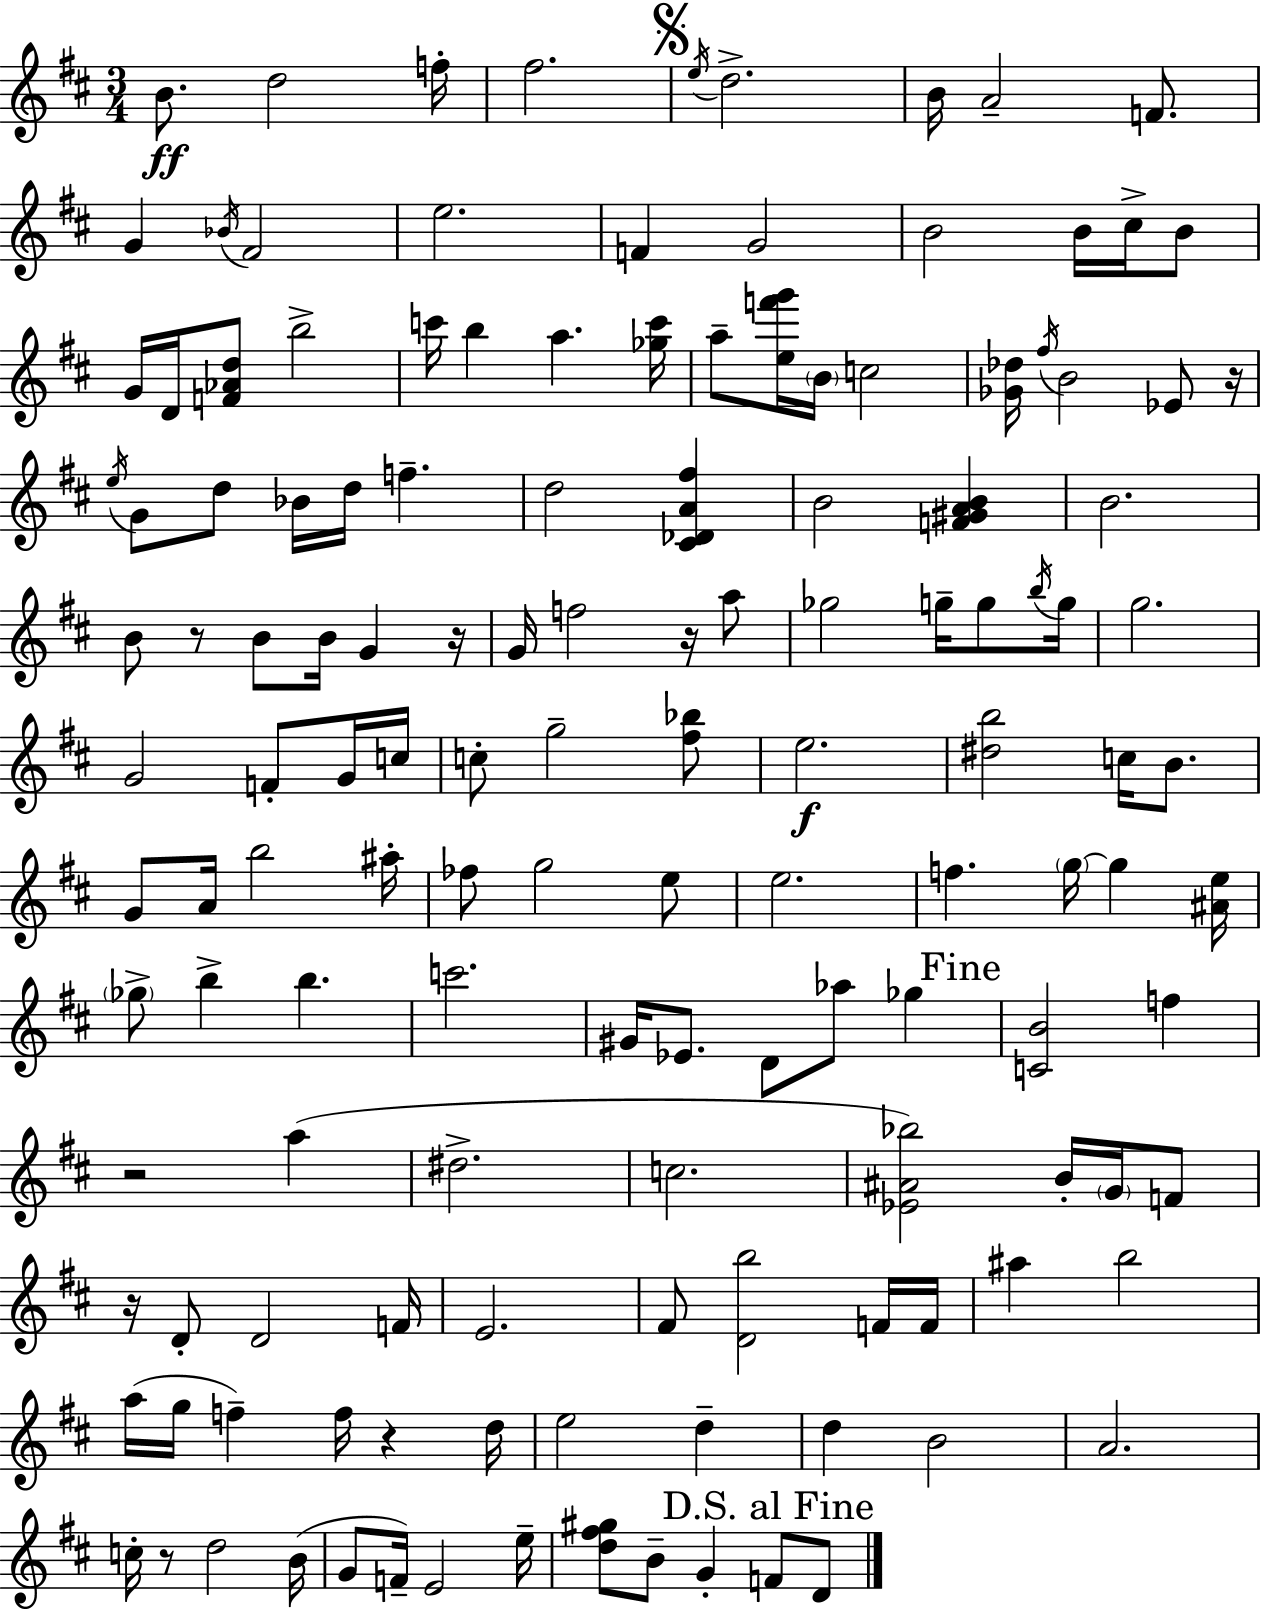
X:1
T:
M:3/4
L:1/8
K:D
!ff!B3/2 d4 .=f/2 | f6 !segno!| {/e/2} !accent!d6 | B/2 !tenuto!A4 =F3/2 |
G2 {/_B/2} F4 | e6 | =F2 G4 | B4 B/2 !accent!c/2 B |
G/2 D/2 [=F_Ad] !accent!b4 | =c'/2 b2 a3 [_g=c']/2 | !tenuto!a [e=f'g']/2 B/2 =c4 | [_G_d]/2 {/f/2} B4 _E z/2 |
{/e/2} G d _B/2 d/2 !tenuto!=f3 | d4 [C_DAf]2 | B4 [=F^GAB]2 | B6 |
B z B B/2 G2 z/2 | G/2 =f4 z/2 a | _g4 !tenuto!=g/2 =g {/b/2} =g/2 | g6 |
G4 .=F G/2 =c/2 | .=c !tenuto!g4 [f_b] | !f!e6 | [^db]4 =c/2 B3/2 |
G A/2 b4 .^a/2 | _f g4 e | e6 | =f3 g/2- g2 [^Ae]/2 |
!accent!_g !accent!b2 b3 | =c'6 | ^G/2 _E3/2 D _a _g2 "^Fine"| [=CB]4 =f2 |
z4 (a2 | !accent!^d6 | =c6 | [_E^A_b]4) .=B/2 G/2 =F |
z/2 .D D4 =F/2 | E6 | F [Db]4 =F/2 =F/2 | ^a2 b4 |
(a/2 g/2 !tenuto!=f2) =f/2 z2 d/2 | e4 !tenuto!d2 | d2 B4 | A6 |
.=c/2 z d4 (B/2 | G !tenuto!=F/2) E4 !tenuto!e/2 | [df^g] !tenuto!B .=G2 =F D "^D.S. al Fine"|]